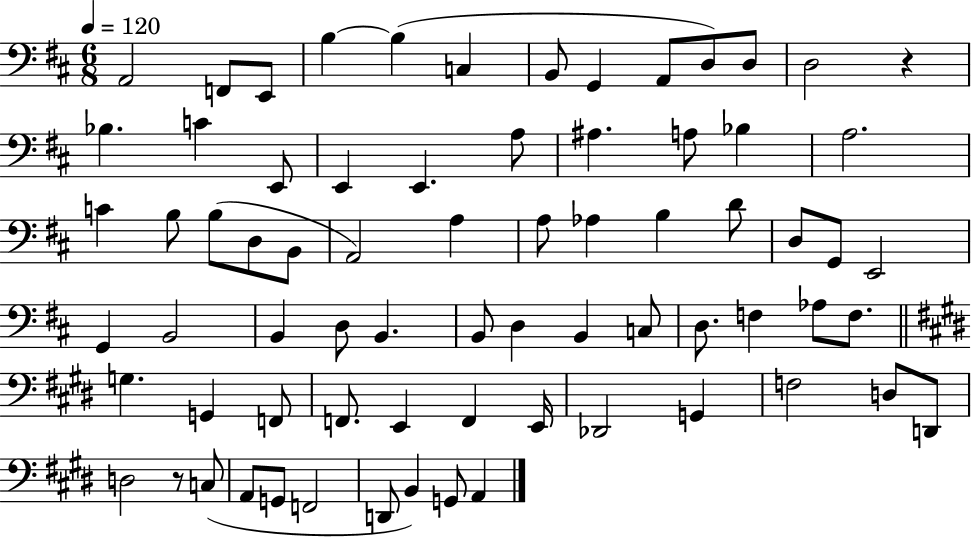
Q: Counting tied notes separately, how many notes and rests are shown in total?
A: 72